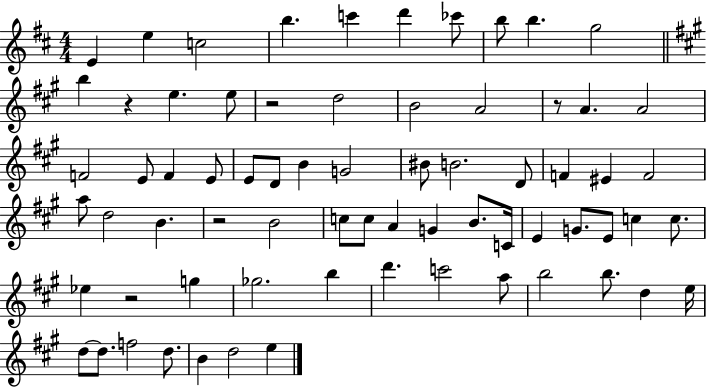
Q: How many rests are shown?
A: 5